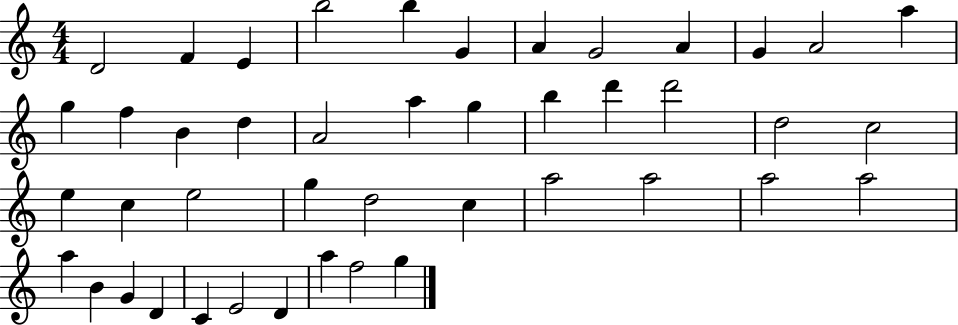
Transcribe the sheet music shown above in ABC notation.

X:1
T:
M:4/4
L:1/8
K:C
D4 F2 E2 | b4 b2 G2 | A2 G4 A2 | G2 A4 a2 |
g2 f2 B2 d2 | A4 a2 g2 | b2 d'2 d'4 | d4 c4 |
e2 c2 e4 | g2 d4 c2 | a4 a4 | a4 a4 |
a2 B2 G2 D2 | C2 E4 D2 | a2 f4 g2 |]